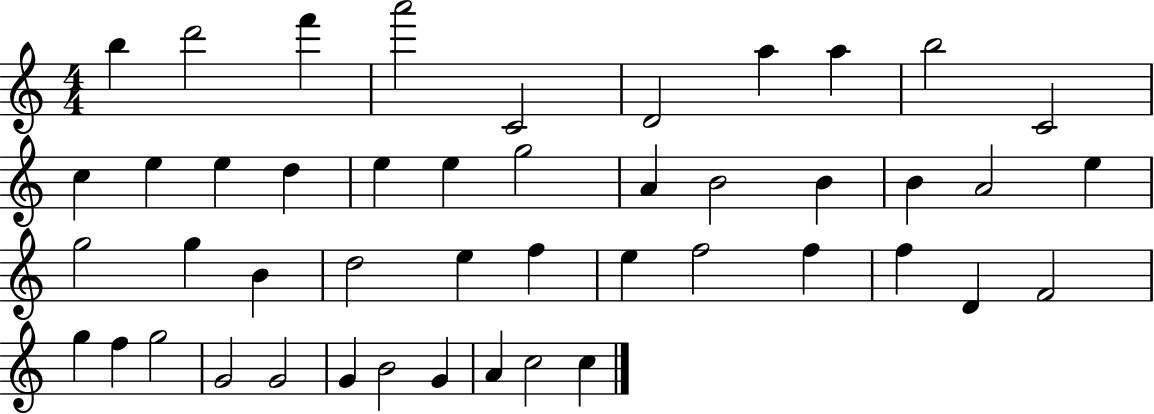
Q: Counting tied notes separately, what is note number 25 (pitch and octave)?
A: G5